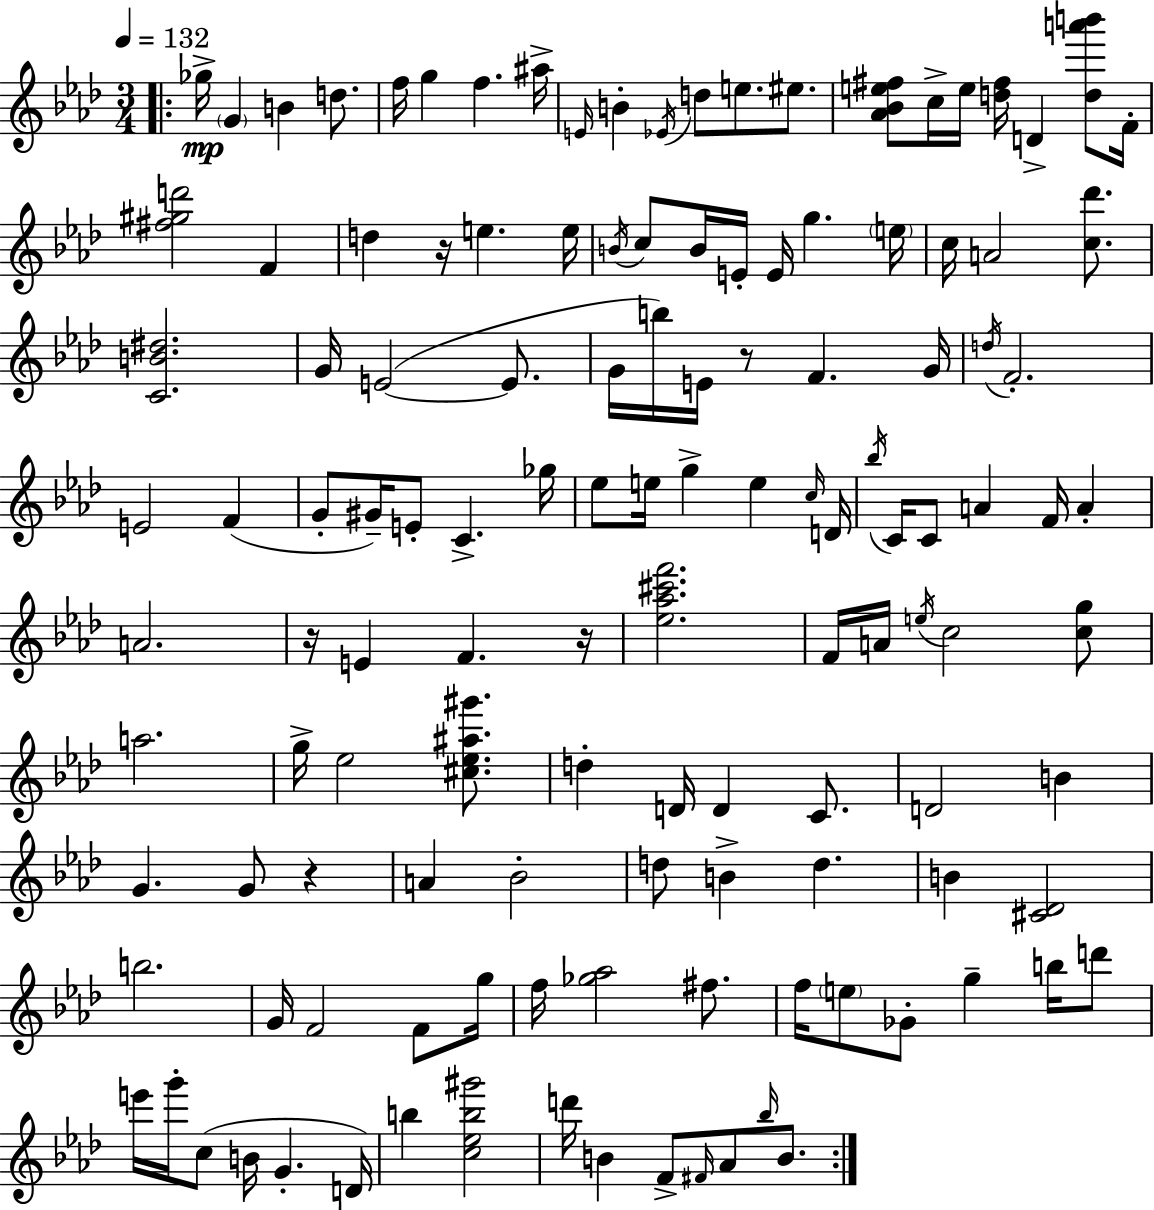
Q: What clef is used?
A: treble